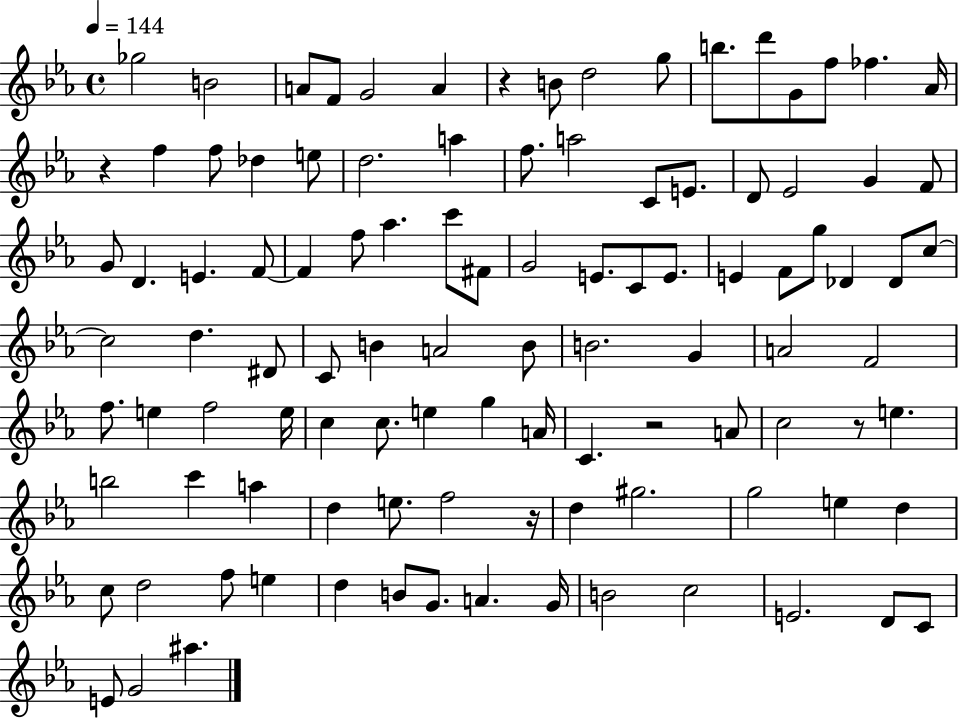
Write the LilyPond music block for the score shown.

{
  \clef treble
  \time 4/4
  \defaultTimeSignature
  \key ees \major
  \tempo 4 = 144
  ges''2 b'2 | a'8 f'8 g'2 a'4 | r4 b'8 d''2 g''8 | b''8. d'''8 g'8 f''8 fes''4. aes'16 | \break r4 f''4 f''8 des''4 e''8 | d''2. a''4 | f''8. a''2 c'8 e'8. | d'8 ees'2 g'4 f'8 | \break g'8 d'4. e'4. f'8~ | f'4 f''8 aes''4. c'''8 fis'8 | g'2 e'8. c'8 e'8. | e'4 f'8 g''8 des'4 des'8 c''8~ | \break c''2 d''4. dis'8 | c'8 b'4 a'2 b'8 | b'2. g'4 | a'2 f'2 | \break f''8. e''4 f''2 e''16 | c''4 c''8. e''4 g''4 a'16 | c'4. r2 a'8 | c''2 r8 e''4. | \break b''2 c'''4 a''4 | d''4 e''8. f''2 r16 | d''4 gis''2. | g''2 e''4 d''4 | \break c''8 d''2 f''8 e''4 | d''4 b'8 g'8. a'4. g'16 | b'2 c''2 | e'2. d'8 c'8 | \break e'8 g'2 ais''4. | \bar "|."
}